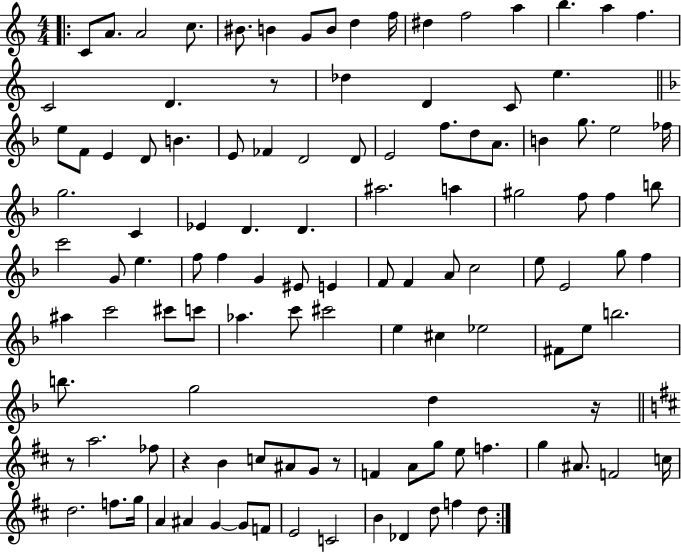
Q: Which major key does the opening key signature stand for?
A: C major